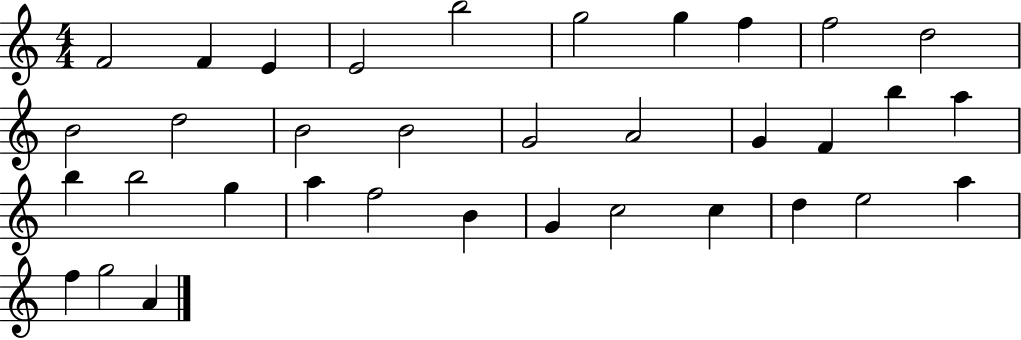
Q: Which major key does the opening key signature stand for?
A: C major